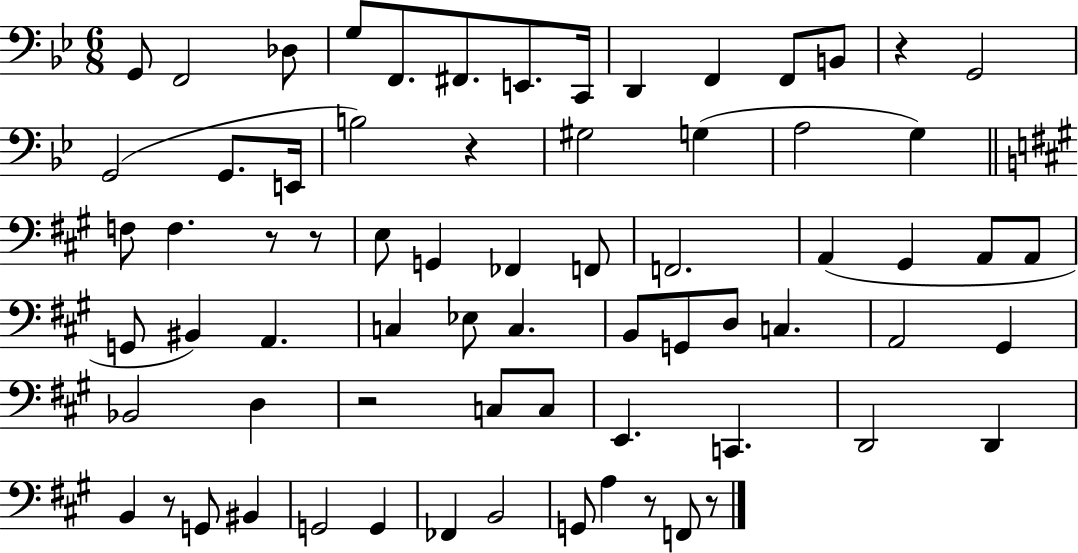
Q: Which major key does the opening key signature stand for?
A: Bb major